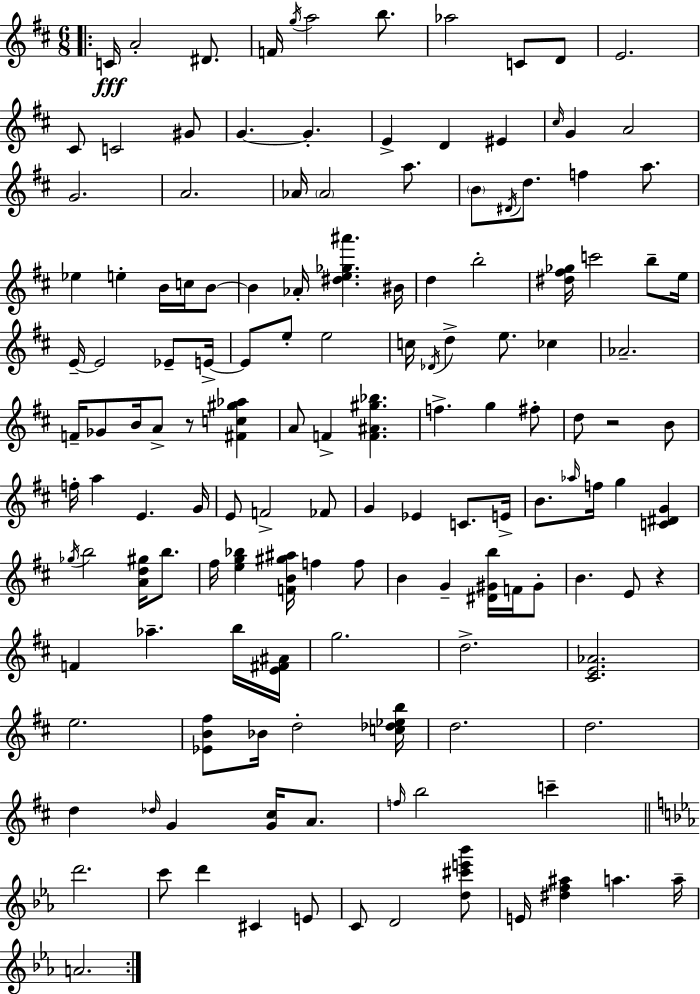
C4/s A4/h D#4/e. F4/s {G5/s} A5/h B5/e. Ab5/h C4/e D4/e E4/h. C#4/e C4/h G#4/e G4/q. G4/q. E4/q D4/q E#4/q {C#5/s} G4/q A4/h G4/h. A4/h. Ab4/s Ab4/h A5/e. B4/e {D#4/s} D5/e. F5/q A5/e. Eb5/q E5/q B4/s C5/s B4/e B4/q Ab4/s [D#5,E5,Gb5,A#6]/q. B#4/s D5/q B5/h [D#5,F#5,Gb5]/s C6/h B5/e E5/s E4/s E4/h Eb4/e E4/s E4/e E5/e E5/h C5/s {Db4/s} D5/q E5/e. Cb5/q Ab4/h. F4/s Gb4/e B4/s A4/e R/e [F#4,C5,G#5,Ab5]/q A4/e F4/q [F4,A#4,G#5,Bb5]/q. F5/q. G5/q F#5/e D5/e R/h B4/e F5/s A5/q E4/q. G4/s E4/e F4/h Fb4/e G4/q Eb4/q C4/e. E4/s B4/e. {Ab5/s} F5/s G5/q [C4,D#4,G4]/q {Gb5/s} B5/h [A4,D5,G#5]/s B5/e. F#5/s [E5,G5,Bb5]/q [F4,B4,G#5,A#5]/s F5/q F5/e B4/q G4/q [D#4,G#4,B5]/s F4/s G#4/e B4/q. E4/e R/q F4/q Ab5/q. B5/s [E4,F#4,A#4]/s G5/h. D5/h. [C#4,E4,Ab4]/h. E5/h. [Eb4,B4,F#5]/e Bb4/s D5/h [C5,Db5,Eb5,B5]/s D5/h. D5/h. D5/q {Db5/s} G4/q [G4,C#5]/s A4/e. {F5/s} B5/h C6/q D6/h. C6/e D6/q C#4/q E4/e C4/e D4/h [D5,C#6,E6,Bb6]/e E4/s [D#5,F5,A#5]/q A5/q. A5/s A4/h.